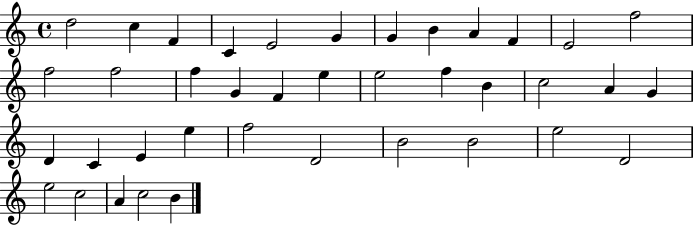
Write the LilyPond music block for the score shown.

{
  \clef treble
  \time 4/4
  \defaultTimeSignature
  \key c \major
  d''2 c''4 f'4 | c'4 e'2 g'4 | g'4 b'4 a'4 f'4 | e'2 f''2 | \break f''2 f''2 | f''4 g'4 f'4 e''4 | e''2 f''4 b'4 | c''2 a'4 g'4 | \break d'4 c'4 e'4 e''4 | f''2 d'2 | b'2 b'2 | e''2 d'2 | \break e''2 c''2 | a'4 c''2 b'4 | \bar "|."
}